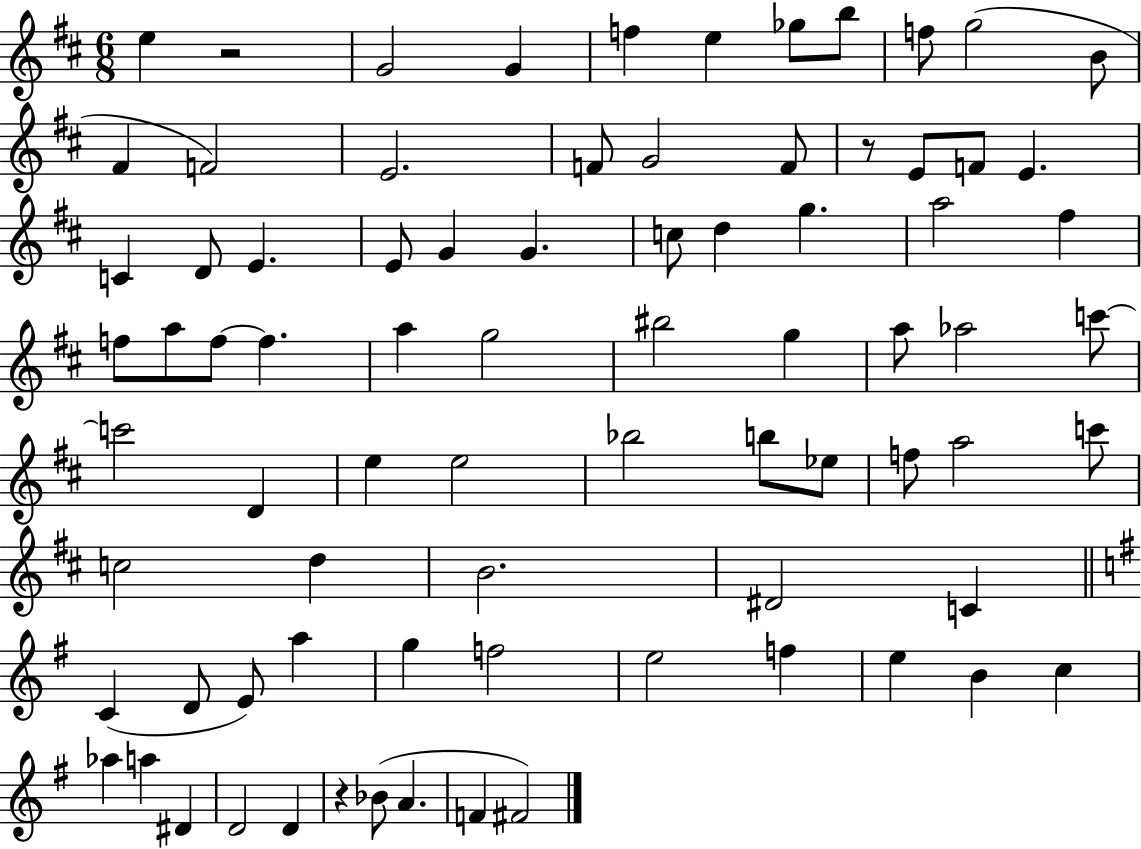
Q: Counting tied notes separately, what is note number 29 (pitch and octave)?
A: A5